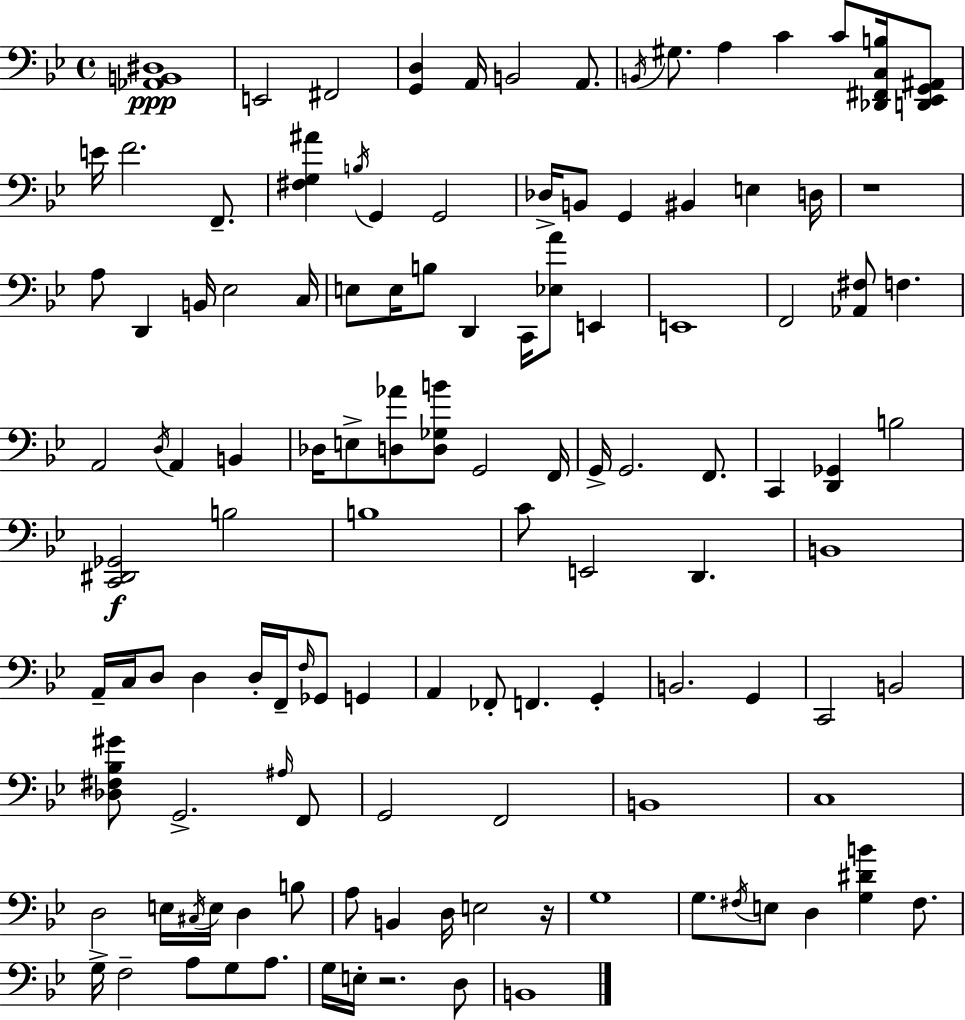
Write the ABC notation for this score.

X:1
T:
M:C
L:1/8
K:Gm clef=bass
!ppp![_A,,=B,,^D,]8 | =E,,4 ^F,,4 | [G,,D,]2 A,,/2 =B,,4 A,,3/2 | {/=B,,/2} ^G,3/2 A,2 C2 C [_D,,^F,,C,=B,]/2 [=D,,E,,=G,,^A,,] |
=E/2 F6 !tenuto!F,,3/2 | [^F,G,^A]2 {/=B,/2} G,,2 G,,4 | !accent!_D,/2 =B,, G,,2 ^B,,2 =E,2 =D,/2 | z8 |
A, D,,2 =B,,/2 E,4 C,/2 | =E, =E,/2 =B, D,,2 C,,/2 [_E,A] =E,,2 | =E,,8 | F,,4 [_A,,^F,] =F,3 |
A,,4 {/D,/2} A,,2 =B,,2 | _D,/2 !accent!=E, [=D,_A] [=D,_G,=B] =G,,4 F,,/2 | !accent!G,,/2 G,,6 F,,3/2 | C,,2 [D,,_G,,]2 =B,4 |
!f![C,,^D,,_G,,]4 =B,4 | =B,8 | C =E,,4 D,,3 | =B,,8 |
!tenuto!A,,/2 C,/2 D, D,2 .D,/2 !tenuto!F,,/2 {F,/2} _G,, =G,,2 | A,,2 ._F,, =F,,3 .G,,2 | =B,,6 G,,2 | C,,4 =B,,4 |
[_D,^F,B,^G] !accent!=G,,6 {^A,/2} =F,, | G,,4 F,,4 | =B,,8 | C,8 |
D,4 =E,/2 {/^C,/2} =E,/2 D,2 =B, | A, =B,,2 D,/2 =E,4 z/2 | G,8 | G,3/2 {/^F,/2} =E, D,2 [G,^D=B]2 ^F,3/2 |
!accent!G,/2 !tenuto!F,4 A, G, A,3/2 | G,/2 .=E,/2 z6 D, | =B,,8 |]